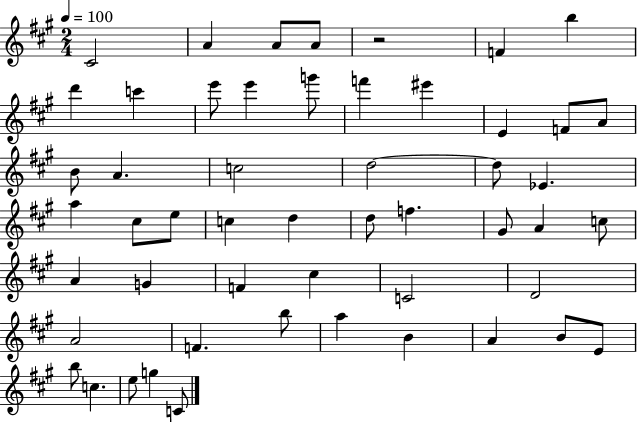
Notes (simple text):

C#4/h A4/q A4/e A4/e R/h F4/q B5/q D6/q C6/q E6/e E6/q G6/e F6/q E#6/q E4/q F4/e A4/e B4/e A4/q. C5/h D5/h D5/e Eb4/q. A5/q C#5/e E5/e C5/q D5/q D5/e F5/q. G#4/e A4/q C5/e A4/q G4/q F4/q C#5/q C4/h D4/h A4/h F4/q. B5/e A5/q B4/q A4/q B4/e E4/e B5/e C5/q. E5/e G5/q C4/e